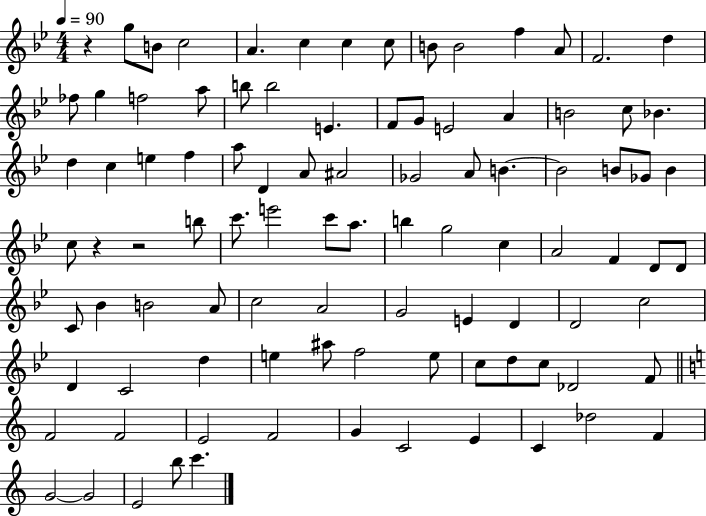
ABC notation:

X:1
T:
M:4/4
L:1/8
Q:1/4=90
K:Bb
z2 g =B c4 | A3 c2 c2 c | =B =B4 f2 A | F6 d2 |
_f g2 =f4 a | =b =b4 =E3 | F G =E4 A2 | =B4 c _B3 |
d2 c2 =e2 f2 | a D2 A ^A4 | _G4 A =B3- | =B4 =B _G =B2 |
c z2 z4 =b | c'3/2 =e'4 c' a3/2 | =b2 g4 c2 | A4 F2 D D |
C B2 =B4 A | c4 A4 | G4 =E2 D2 | D4 c4 |
D2 C4 d2 | =e2 ^a f4 =e | c d c _D4 F ||
K:C
F4 F4 | E4 F4 | G2 C4 E2 | C2 _d4 F2 |
G4- G4 | E4 b c'3 |]